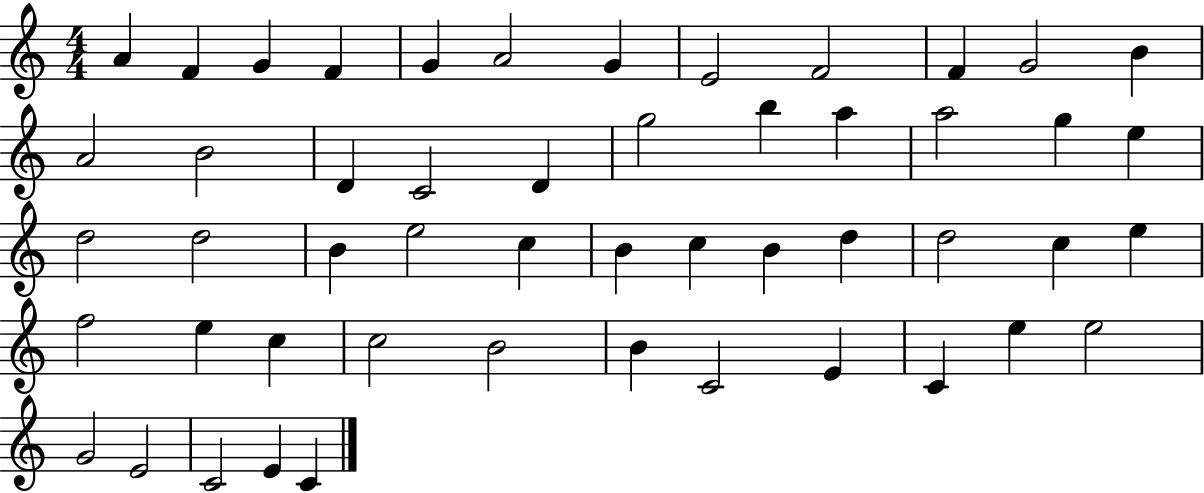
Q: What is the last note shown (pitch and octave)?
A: C4